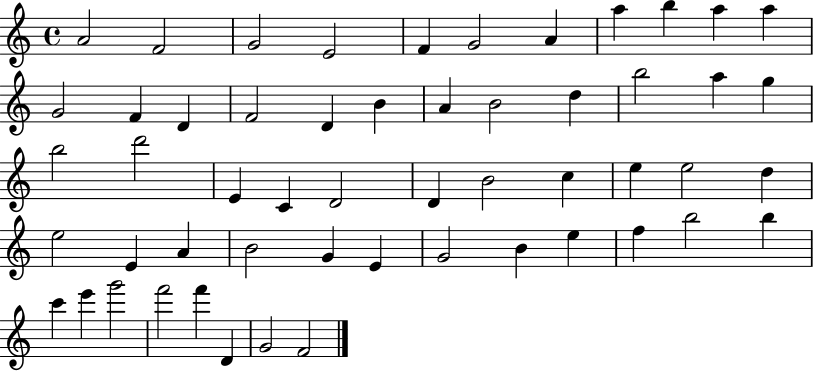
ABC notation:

X:1
T:
M:C
L:1/8
K:C
A4 F4 | G4 E4 | F2 G4 A2 | a2 b2 a2 a2 |
G4 F2 D2 | F4 D2 B2 | A2 B4 d2 | b4 a2 g2 |
b4 d'4 | E2 C2 D4 | D2 B4 c2 | e2 e4 d2 |
e4 E2 A2 | B4 G2 E2 | G4 B2 e2 | f2 b4 b2 |
c'2 e'2 g'4 | f'4 f'2 D2 | G4 F4 |]